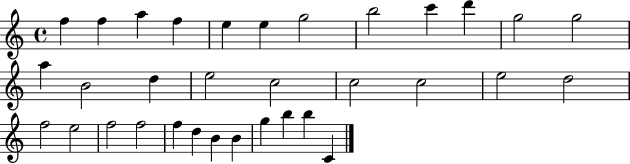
{
  \clef treble
  \time 4/4
  \defaultTimeSignature
  \key c \major
  f''4 f''4 a''4 f''4 | e''4 e''4 g''2 | b''2 c'''4 d'''4 | g''2 g''2 | \break a''4 b'2 d''4 | e''2 c''2 | c''2 c''2 | e''2 d''2 | \break f''2 e''2 | f''2 f''2 | f''4 d''4 b'4 b'4 | g''4 b''4 b''4 c'4 | \break \bar "|."
}